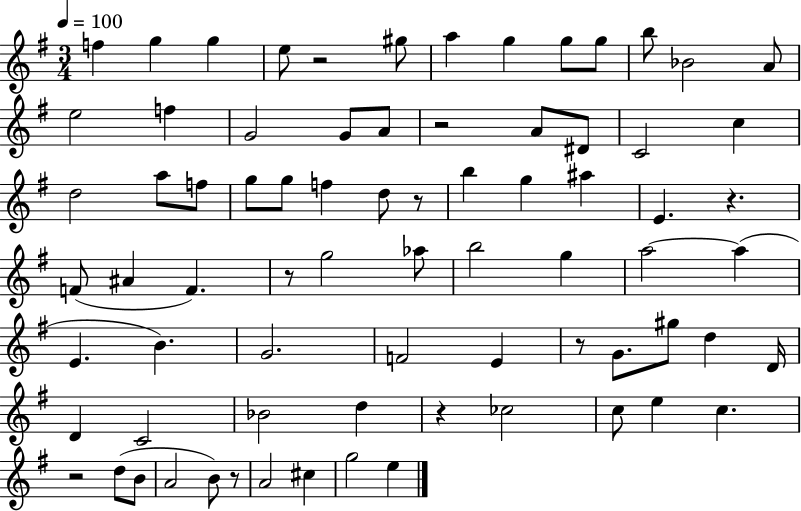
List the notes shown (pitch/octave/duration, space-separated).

F5/q G5/q G5/q E5/e R/h G#5/e A5/q G5/q G5/e G5/e B5/e Bb4/h A4/e E5/h F5/q G4/h G4/e A4/e R/h A4/e D#4/e C4/h C5/q D5/h A5/e F5/e G5/e G5/e F5/q D5/e R/e B5/q G5/q A#5/q E4/q. R/q. F4/e A#4/q F4/q. R/e G5/h Ab5/e B5/h G5/q A5/h A5/q E4/q. B4/q. G4/h. F4/h E4/q R/e G4/e. G#5/e D5/q D4/s D4/q C4/h Bb4/h D5/q R/q Cb5/h C5/e E5/q C5/q. R/h D5/e B4/e A4/h B4/e R/e A4/h C#5/q G5/h E5/q